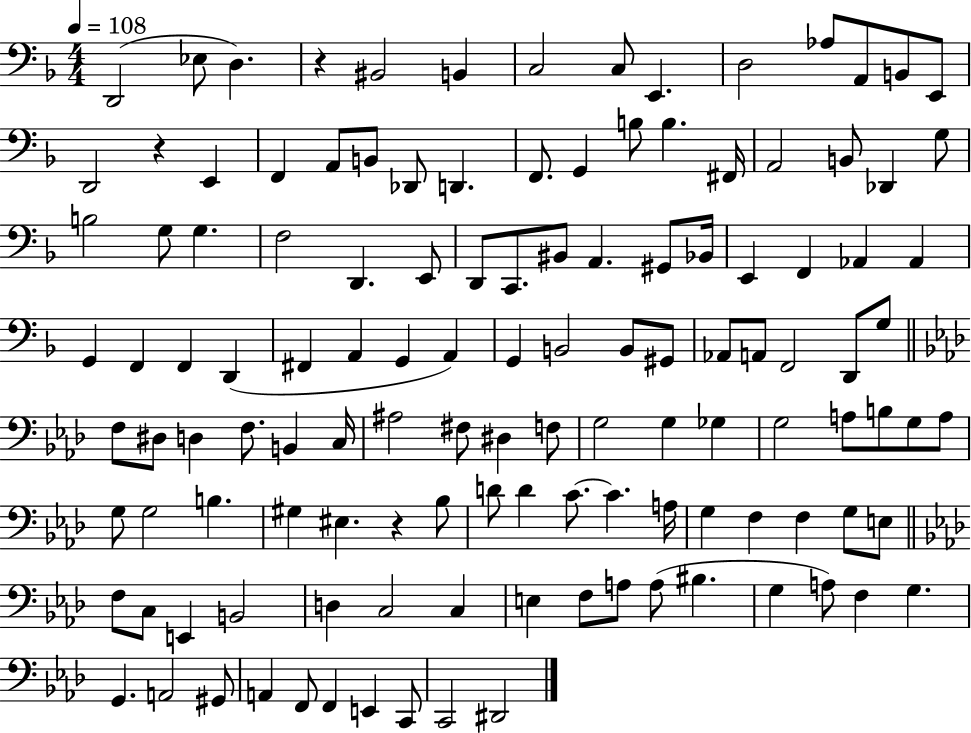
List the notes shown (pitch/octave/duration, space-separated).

D2/h Eb3/e D3/q. R/q B#2/h B2/q C3/h C3/e E2/q. D3/h Ab3/e A2/e B2/e E2/e D2/h R/q E2/q F2/q A2/e B2/e Db2/e D2/q. F2/e. G2/q B3/e B3/q. F#2/s A2/h B2/e Db2/q G3/e B3/h G3/e G3/q. F3/h D2/q. E2/e D2/e C2/e. B#2/e A2/q. G#2/e Bb2/s E2/q F2/q Ab2/q Ab2/q G2/q F2/q F2/q D2/q F#2/q A2/q G2/q A2/q G2/q B2/h B2/e G#2/e Ab2/e A2/e F2/h D2/e G3/e F3/e D#3/e D3/q F3/e. B2/q C3/s A#3/h F#3/e D#3/q F3/e G3/h G3/q Gb3/q G3/h A3/e B3/e G3/e A3/e G3/e G3/h B3/q. G#3/q E#3/q. R/q Bb3/e D4/e D4/q C4/e. C4/q. A3/s G3/q F3/q F3/q G3/e E3/e F3/e C3/e E2/q B2/h D3/q C3/h C3/q E3/q F3/e A3/e A3/e B#3/q. G3/q A3/e F3/q G3/q. G2/q. A2/h G#2/e A2/q F2/e F2/q E2/q C2/e C2/h D#2/h